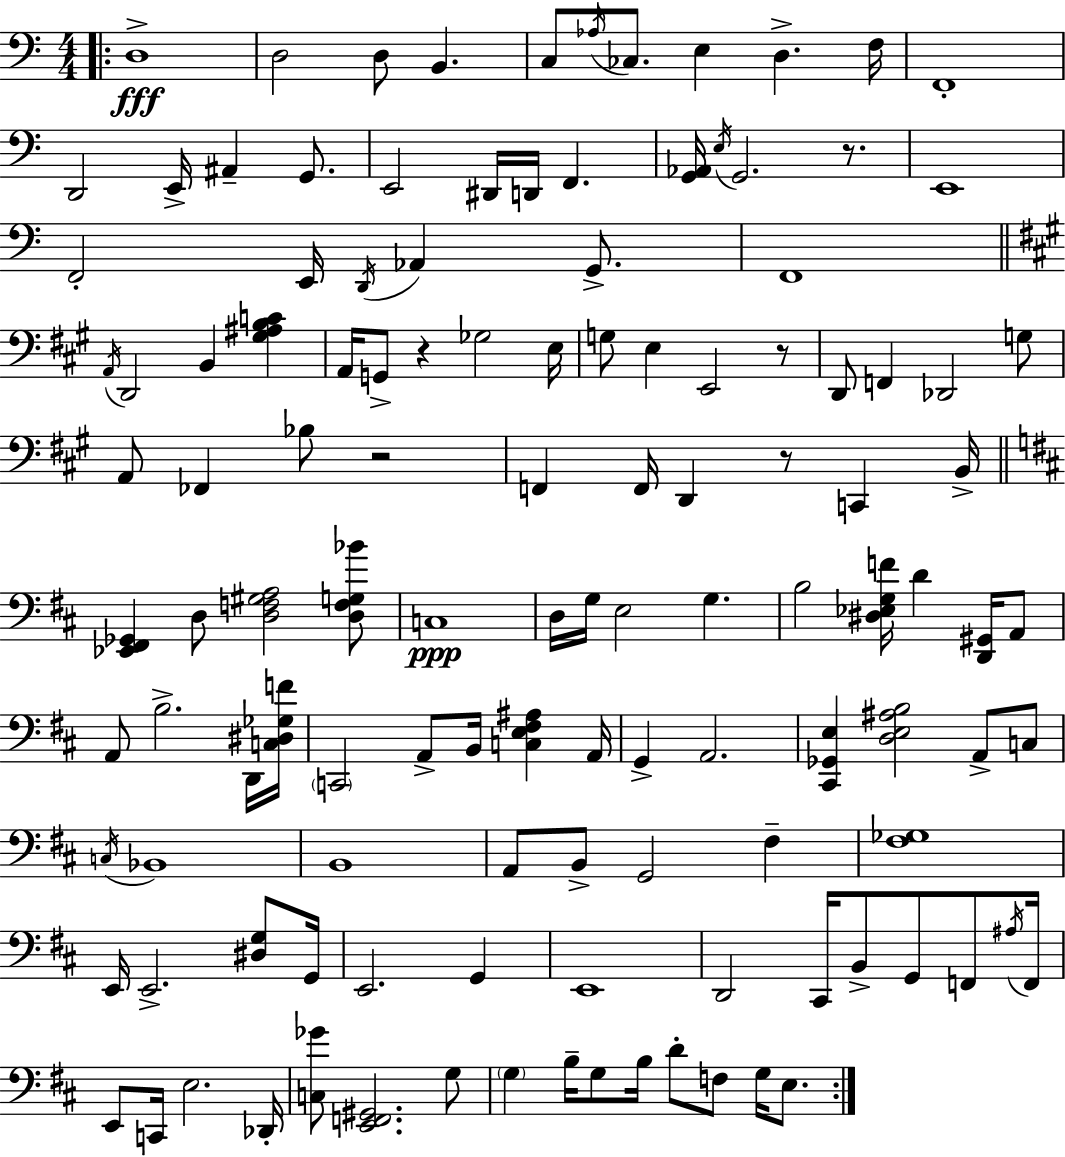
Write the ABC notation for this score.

X:1
T:
M:4/4
L:1/8
K:C clef=bass
|: !fff!!accent!D,8 | D,4 D, B,,3 | C, {/_A,/2} _C,3/2 E,2 !accent!D,3 F,/2 | .F,,8 |
D,,4 !accent!E,,/2 !tenuto!^A,,2 G,,3/2 | E,,4 ^D,,/2 =D,,/2 F,,3 | [G,,_A,,]/2 {/E,/2} G,,6 z3/2 | E,,8 |
.F,,4 E,,/2 {/D,,/2} _A,,2 !accent!G,,3/2 | F,,8 ||
K:A clef=bass
{/A,,/2} D,,4 B,,2 [G,^A,B,=C]2 | A,,/2 !accent!=G,, z2 _G,4 E,/2 | =G, E,2 E,,4 z | D,, =F,,2 _D,,4 =G, |
A,, _F,,2 _B, z4 | =F,,2 =F,,/2 D,,2 z =C,,2 !accent!B,,/2 ||
K:D clef=bass
[_E,,F,,_G,,]2 D, [D,=F,^G,A,]4 [D,=F,=G,_B] | !ppp!=C,8 | D,/2 G,/2 E,4 G,3 | B,4 [^D,_E,G,=F]/2 =D2 [=D,,^G,,]/2 A,, |
A,, !accent!B,6 D,,/2 [=C,^D,_G,=F]/2 | =C,,4 !accent!A,, B,,/2 [=C,E,F,^A,]2 =A,,/2 | !accent!G,,2 A,,6 | [C,,_G,,E,]2 [D,E,^A,B,]4 !accent!=A,, =C, |
{/=C,/2} _B,,8 | B,,8 | A,, !accent!B,, G,,4 !tenuto!F,2 | [F,_G,]8 |
E,,/2 !accent!E,,6 [^D,G,] G,,/2 | E,,6 G,,2 | E,,8 | D,,4 C,,/2 !accent!B,, G,, =F,, {/^A,/2} =F,,/2 |
E,, =C,,/2 E,6 ._D,,/2 | [=C,_G] [E,,=F,,^G,,]6 =G, | G,2 !tenuto!B,/2 G, B,/2 .D =F, G,/2 E,3/2 :|